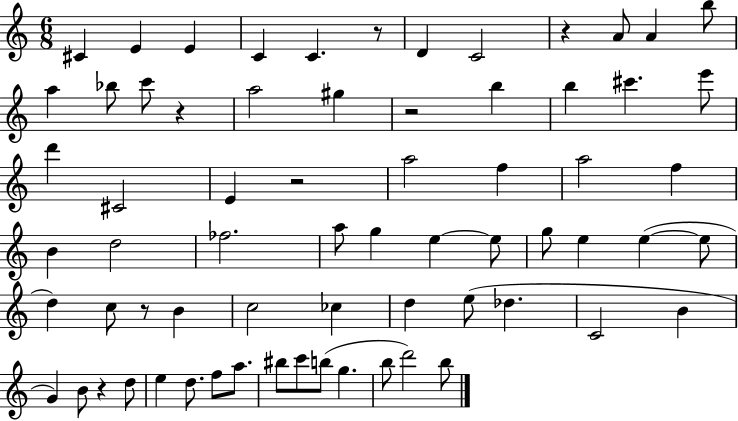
X:1
T:
M:6/8
L:1/8
K:C
^C2 E2 E2 | C2 C3 z | D2 C4 | z2 A A2 b |
a2 _b c' z2 | a4 ^g2 | z4 b2 | b2 ^c'3 e' |
d'2 ^C4 | E2 z4 | a4 f2 | a4 f2 |
B2 d4 | _f6 | a g2 e2- e | g e2 (e2- e |
d2) c z B2 | c4 _c2 | d2 (e _d3 | C4 B2 |
G2) B z2 d | e2 d3/2 f a3/2 | ^b c' (=b g3 | b d'4) b |]